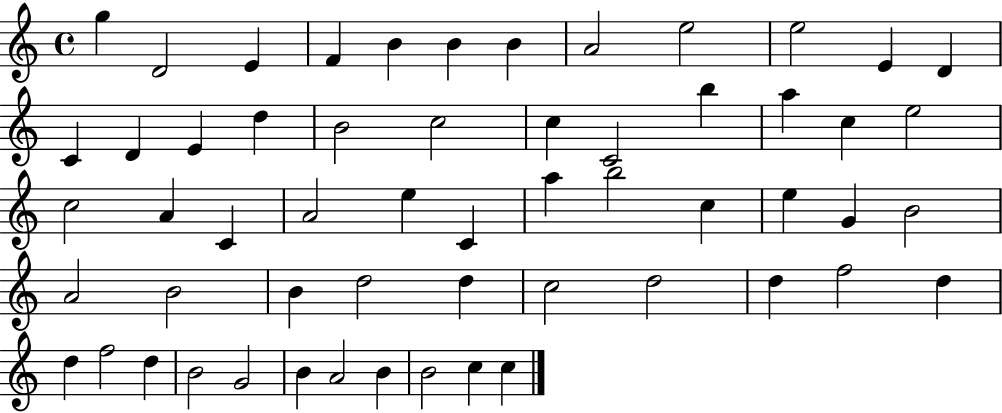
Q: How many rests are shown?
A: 0